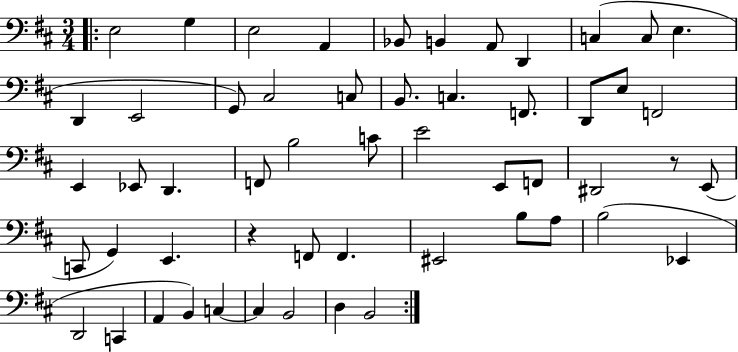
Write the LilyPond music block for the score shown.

{
  \clef bass
  \numericTimeSignature
  \time 3/4
  \key d \major
  \repeat volta 2 { \bar ".|:" e2 g4 | e2 a,4 | bes,8 b,4 a,8 d,4 | c4( c8 e4. | \break d,4 e,2 | g,8) cis2 c8 | b,8. c4. f,8. | d,8 e8 f,2 | \break e,4 ees,8 d,4. | f,8 b2 c'8 | e'2 e,8 f,8 | dis,2 r8 e,8( | \break c,8 g,4) e,4. | r4 f,8 f,4. | eis,2 b8 a8 | b2( ees,4 | \break d,2 c,4 | a,4 b,4) c4~ | c4 b,2 | d4 b,2 | \break }
}